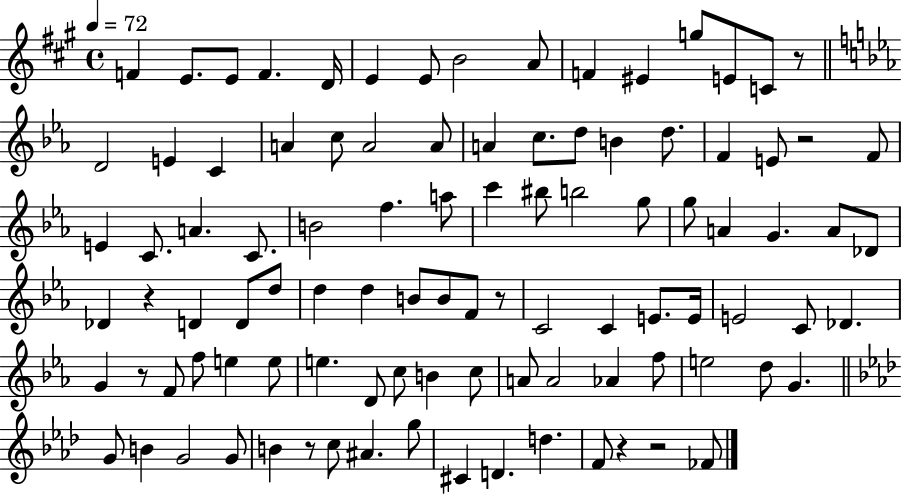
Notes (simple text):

F4/q E4/e. E4/e F4/q. D4/s E4/q E4/e B4/h A4/e F4/q E#4/q G5/e E4/e C4/e R/e D4/h E4/q C4/q A4/q C5/e A4/h A4/e A4/q C5/e. D5/e B4/q D5/e. F4/q E4/e R/h F4/e E4/q C4/e. A4/q. C4/e. B4/h F5/q. A5/e C6/q B#5/e B5/h G5/e G5/e A4/q G4/q. A4/e Db4/e Db4/q R/q D4/q D4/e D5/e D5/q D5/q B4/e B4/e F4/e R/e C4/h C4/q E4/e. E4/s E4/h C4/e Db4/q. G4/q R/e F4/e F5/e E5/q E5/e E5/q. D4/e C5/e B4/q C5/e A4/e A4/h Ab4/q F5/e E5/h D5/e G4/q. G4/e B4/q G4/h G4/e B4/q R/e C5/e A#4/q. G5/e C#4/q D4/q. D5/q. F4/e R/q R/h Fb4/e